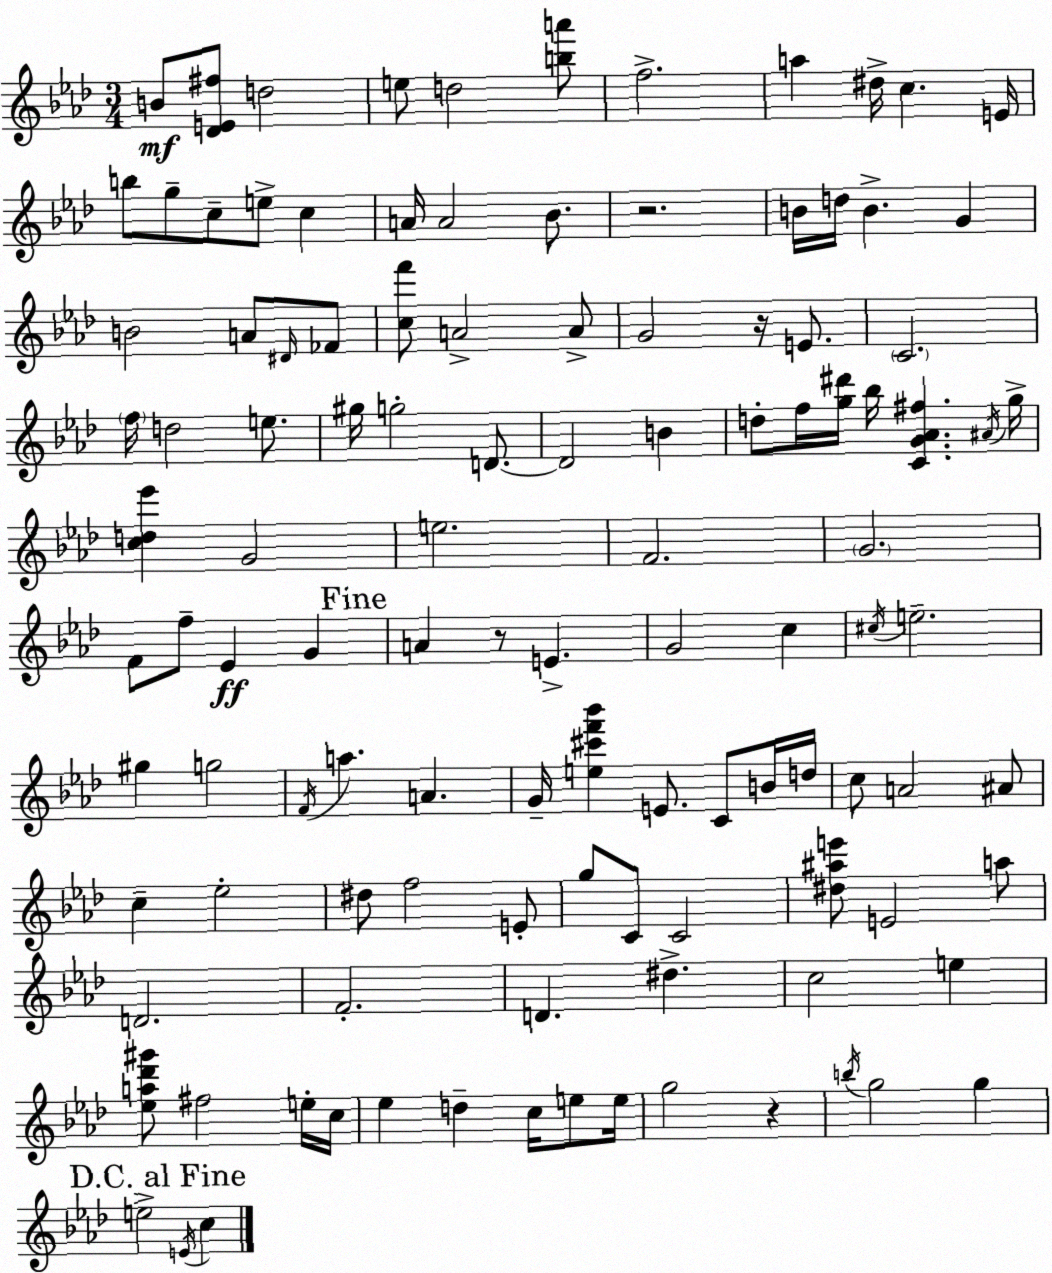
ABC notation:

X:1
T:
M:3/4
L:1/8
K:Fm
!mf!=B [D=E^f] =d4 | =e =d4 [=b=a'] | !accent!f6 | =a2 !accent!^d/2 c3 =E/2 |
=b !tenuto!g !tenuto!c !accent!=e c2 | =A/2 =A4 B3/2 | z6 | =B/2 =d/2 !accent!=B3 G2 |
=B4 =A {^D/2} _F | [cf'] !accent!=A4 !accent!=A | G4 z/2 =E3/2 | C6 |
f/2 =d4 =e3/2 | ^g/2 .=g4 =D3/2- | =D4 =B2 | .=d f/2 [g^d']/2 b/2 [CGA^f]3 {/^A/2} !accent!g/2 |
[c=de']2 G4 | =e6 | F6 | G6 |
F !tenuto!f !ff!E2 G2 "^Fine"| =A2 z !accent!=E3 | G4 c2 | {/^c/2} !tenuto!=e6 |
^g2 =g4 | {/F/2} =a3 =A3 | !tenuto!G/2 [=e^c'f'b']2 =E3/2 =C =B/2 =d/2 | c =A4 ^A |
!tenuto!c2 .e4 | ^d f4 .=E | g C C4 | [^d^a=e'] =E4 =a |
=D6 | .F6 | =D3 !accent!^d3 | c4 =e2 |
[e=ad'^g'] ^f4 .=e/2 c/2 | e2 !tenuto!=d2 c/2 =e =e/2 | g4 z2 | {/=b/2} g4 g2 |
!accent!=e4 {/=E/2} c2 "^D.C. al Fine"|]